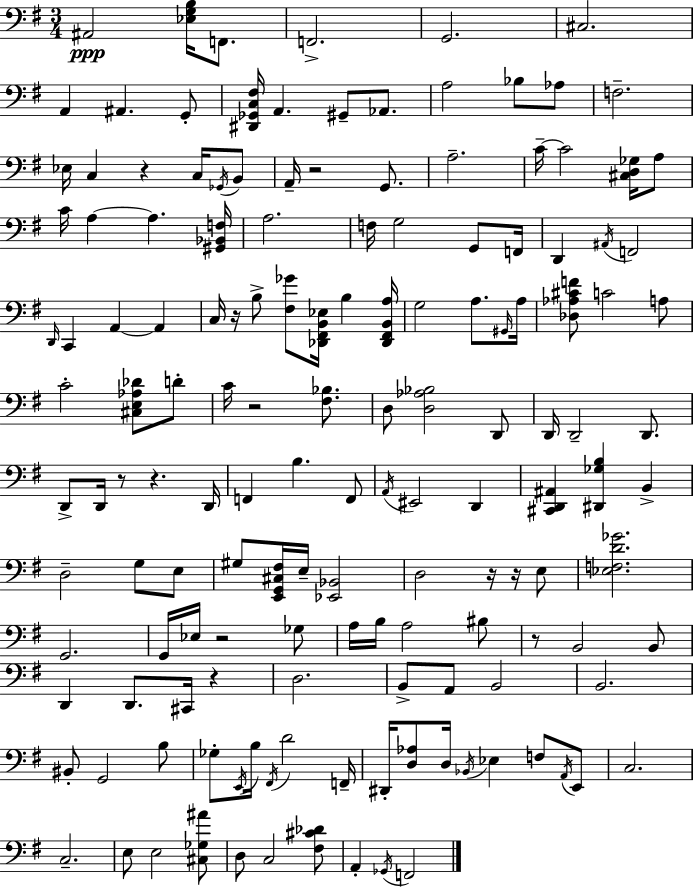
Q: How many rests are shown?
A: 11